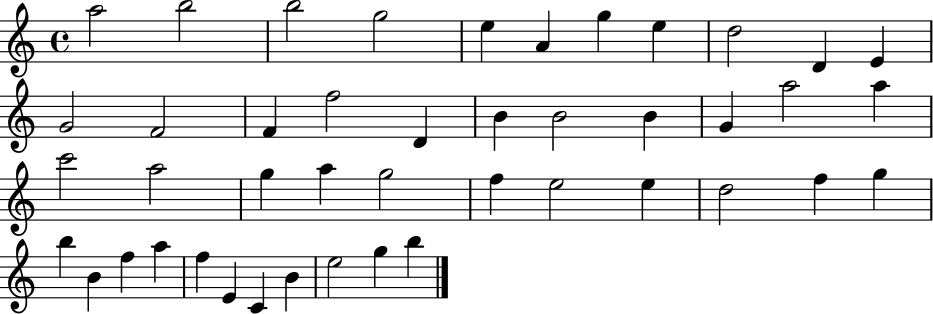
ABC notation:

X:1
T:
M:C
L:1/8
K:C
a4 b4 | b4 g4 | e2 A2 g2 e2 | d4 D2 E2 |
G4 F4 | F2 f4 D2 | B2 B4 B2 | G2 a4 a2 |
c'4 a4 | g2 a2 g4 | f2 e4 e2 | d4 f2 g2 |
b2 B2 f2 a2 | f2 E2 C2 B2 | e4 g2 b2 |]